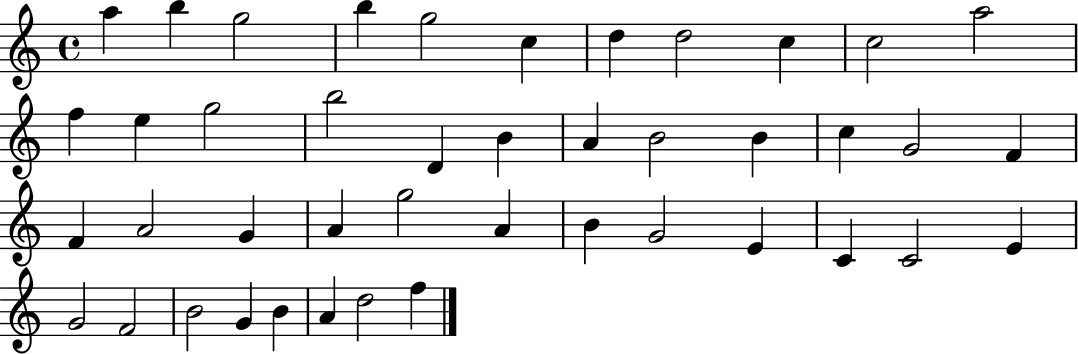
X:1
T:
M:C
L:1/8
K:C
a2 b2 g4 | b2 g4 c2 | d2 d4 c2 | c4 a4 |
f2 e2 g4 | b4 D2 B2 | A2 B4 B2 | c2 G4 F2 |
F2 A4 G2 | A2 g4 A2 | B2 G4 E2 | C2 C4 E2 |
G4 F4 | B4 G2 B2 | A2 d4 f2 |]